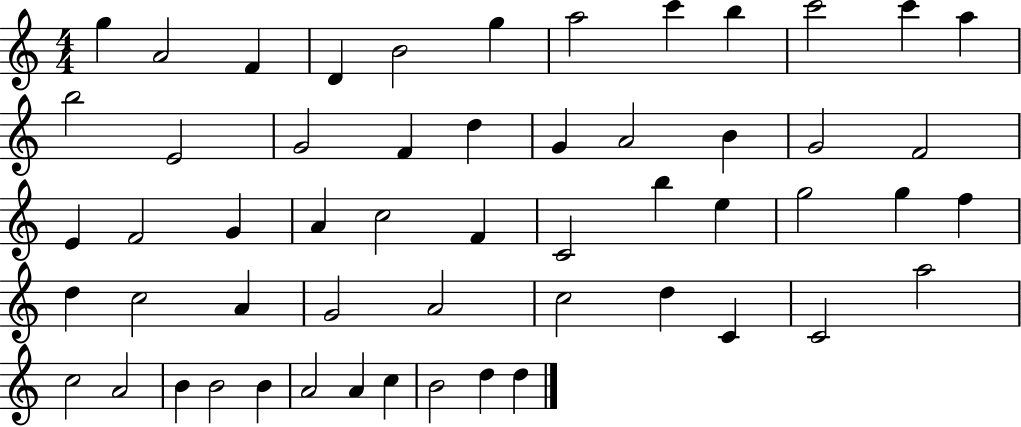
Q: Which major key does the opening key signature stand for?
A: C major